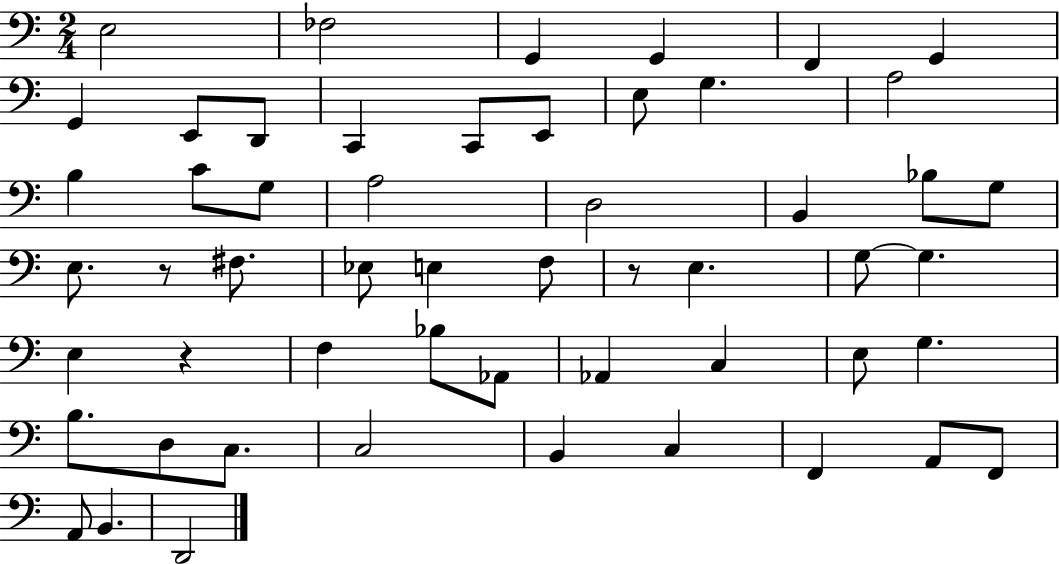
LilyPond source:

{
  \clef bass
  \numericTimeSignature
  \time 2/4
  \key c \major
  e2 | fes2 | g,4 g,4 | f,4 g,4 | \break g,4 e,8 d,8 | c,4 c,8 e,8 | e8 g4. | a2 | \break b4 c'8 g8 | a2 | d2 | b,4 bes8 g8 | \break e8. r8 fis8. | ees8 e4 f8 | r8 e4. | g8~ g4. | \break e4 r4 | f4 bes8 aes,8 | aes,4 c4 | e8 g4. | \break b8. d8 c8. | c2 | b,4 c4 | f,4 a,8 f,8 | \break a,8 b,4. | d,2 | \bar "|."
}